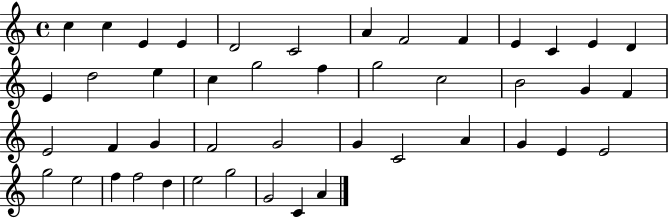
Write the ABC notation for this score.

X:1
T:
M:C
L:1/8
K:C
c2 c2 E2 E2 | D4 C4 | A2 F4 F2 | E2 C2 E2 D2 |
E2 d4 e2 | c2 g4 f2 | g4 c4 | B4 G2 F2 |
E4 F2 G2 | F4 G4 | G2 C4 A2 | G2 E2 E4 |
g4 e4 | f2 f4 d2 | e4 g4 | G4 C2 A2 |]